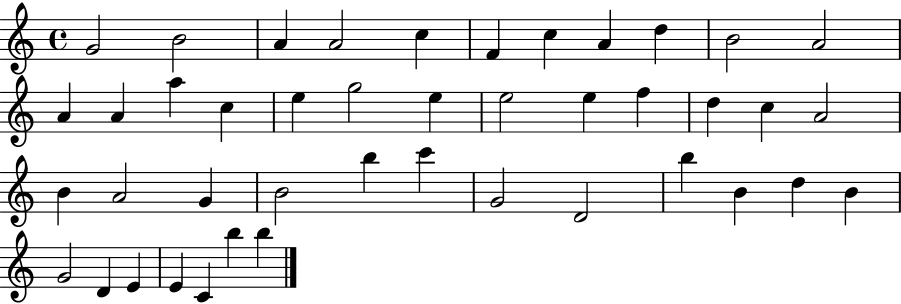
{
  \clef treble
  \time 4/4
  \defaultTimeSignature
  \key c \major
  g'2 b'2 | a'4 a'2 c''4 | f'4 c''4 a'4 d''4 | b'2 a'2 | \break a'4 a'4 a''4 c''4 | e''4 g''2 e''4 | e''2 e''4 f''4 | d''4 c''4 a'2 | \break b'4 a'2 g'4 | b'2 b''4 c'''4 | g'2 d'2 | b''4 b'4 d''4 b'4 | \break g'2 d'4 e'4 | e'4 c'4 b''4 b''4 | \bar "|."
}